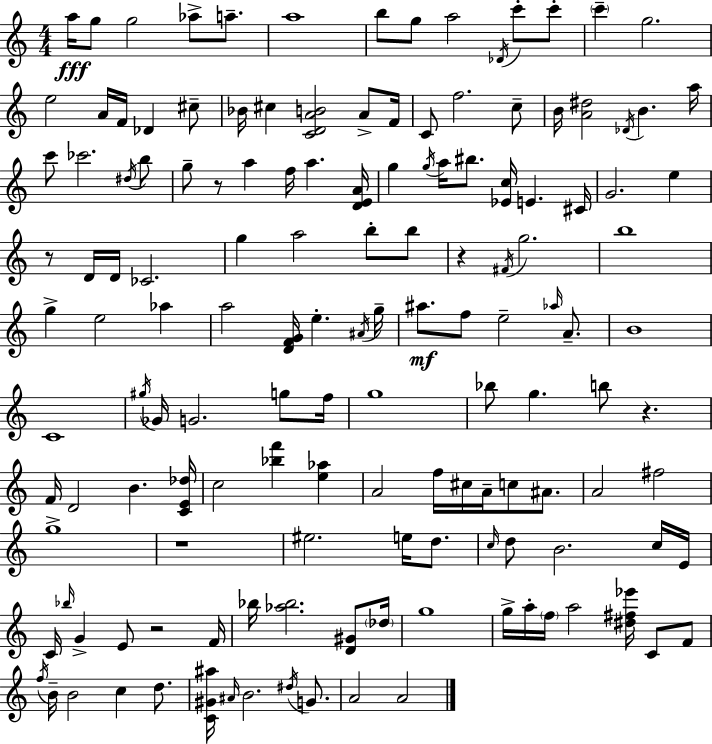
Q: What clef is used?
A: treble